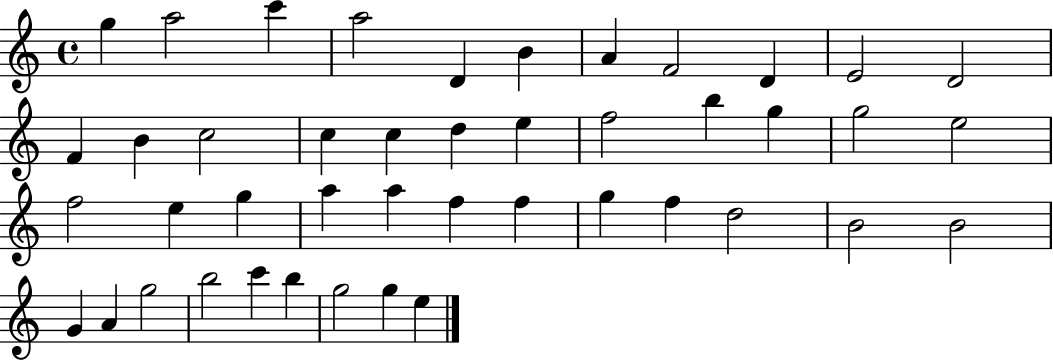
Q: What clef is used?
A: treble